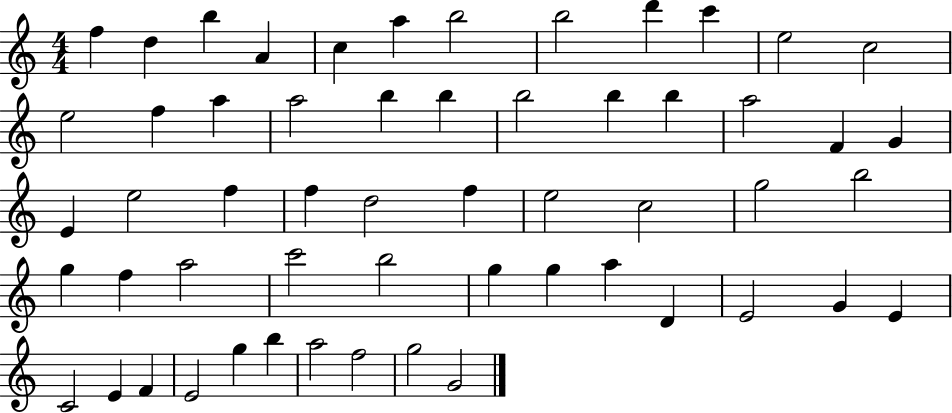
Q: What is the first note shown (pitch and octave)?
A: F5